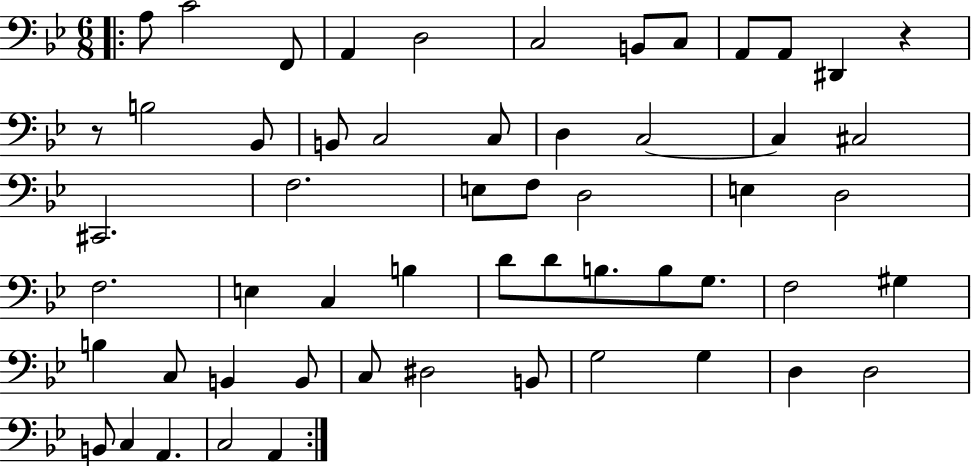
A3/e C4/h F2/e A2/q D3/h C3/h B2/e C3/e A2/e A2/e D#2/q R/q R/e B3/h Bb2/e B2/e C3/h C3/e D3/q C3/h C3/q C#3/h C#2/h. F3/h. E3/e F3/e D3/h E3/q D3/h F3/h. E3/q C3/q B3/q D4/e D4/e B3/e. B3/e G3/e. F3/h G#3/q B3/q C3/e B2/q B2/e C3/e D#3/h B2/e G3/h G3/q D3/q D3/h B2/e C3/q A2/q. C3/h A2/q